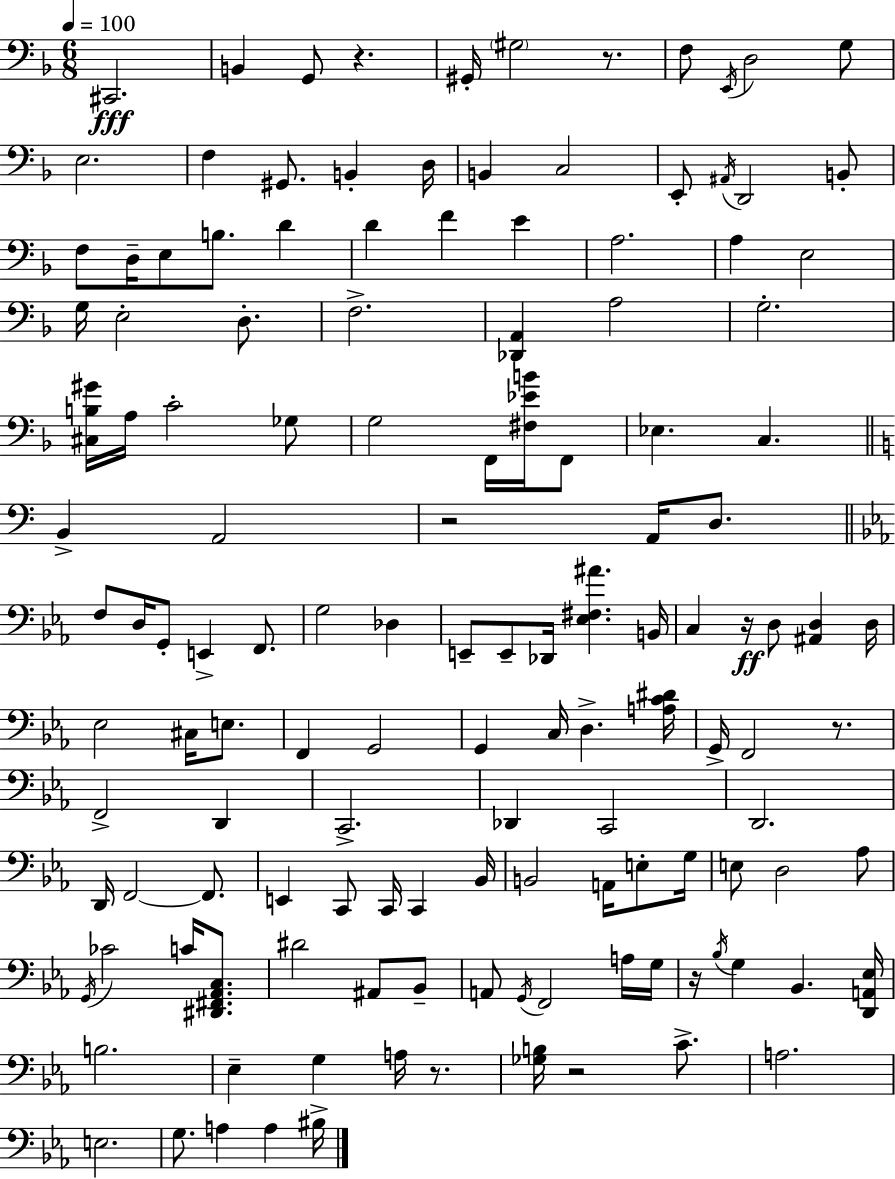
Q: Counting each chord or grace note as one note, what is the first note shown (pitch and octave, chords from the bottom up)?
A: C#2